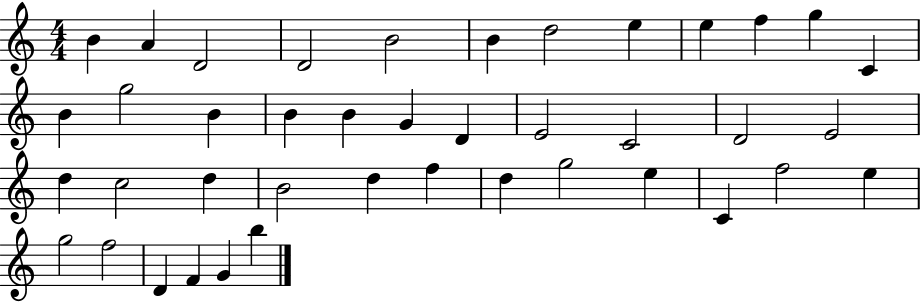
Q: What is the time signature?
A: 4/4